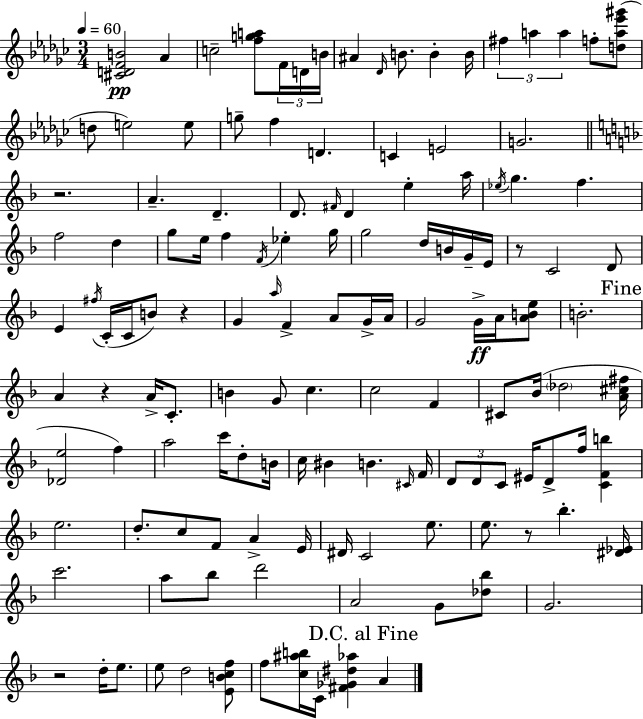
{
  \clef treble
  \numericTimeSignature
  \time 3/4
  \key ees \minor
  \tempo 4 = 60
  <cis' d' f' b'>2\pp aes'4 | c''2-- <f'' g'' a''>8 \tuplet 3/2 { f'16 d'16 b'16 } | ais'4 \grace { des'16 } b'8. b'4-. b'16 | \tuplet 3/2 { fis''4 a''4 a''4 } f''8-. <d'' a'' ees''' gis'''>8( | \break d''8 e''2) e''8 | g''8-- f''4 d'4. | c'4 e'2 | g'2. | \break \bar "||" \break \key d \minor r2. | a'4.-- d'4.-- | d'8. \grace { fis'16 } d'4 e''4-. a''16 | \acciaccatura { ees''16 } g''4. f''4. | \break f''2 d''4 | g''8 e''16 f''4 \acciaccatura { f'16 } ees''4-. g''16 | g''2 d''16 b'16 g'16-- e'16 | r8 c'2 d'8 | \break e'4 \acciaccatura { fis''16 } c'16-.( c'16 b'8) r4 | g'4 \grace { a''16 } f'4-> a'8 g'16-> a'16 | g'2 g'16->\ff a'16 <a' b' e''>8 | b'2.-. | \break \once \override Score.RehearsalMark.break-visibility = #begin-of-line-invisible \once \override Score.RehearsalMark.self-alignment-X = #RIGHT \mark "Fine" a'4 r4 a'16-> c'8.-. | b'4 g'8 c''4. | c''2 f'4 | cis'8 bes'16( \parenthesize des''2 <a' cis'' fis''>16 | \break <des' e''>2 f''4) | a''2 c'''16 d''8-. b'16 | c''16 bis'4 b'4. \grace { cis'16 } f'16 | \tuplet 3/2 { d'8 d'8 c'8 } eis'16 d'8-> f''16 <c' f' b''>4 | \break e''2. | d''8.-. c''8 f'8 a'4-> e'16 | dis'16 c'2 e''8. | e''8. r8 bes''4.-. <dis' ees'>16 | \break c'''2. | a''8 bes''8 d'''2 | a'2 g'8 <des'' bes''>8 | g'2. | \break r2 d''16-. e''8. | e''8 d''2 <e' b' c'' f''>8 | f''8 <c'' ais'' b''>16 c'16 <fis' ges' dis'' aes''>4 a'4 | \once \override Score.RehearsalMark.break-visibility = #begin-of-line-invisible \once \override Score.RehearsalMark.self-alignment-X = #RIGHT \mark "D.C. al Fine" \bar "|."
}